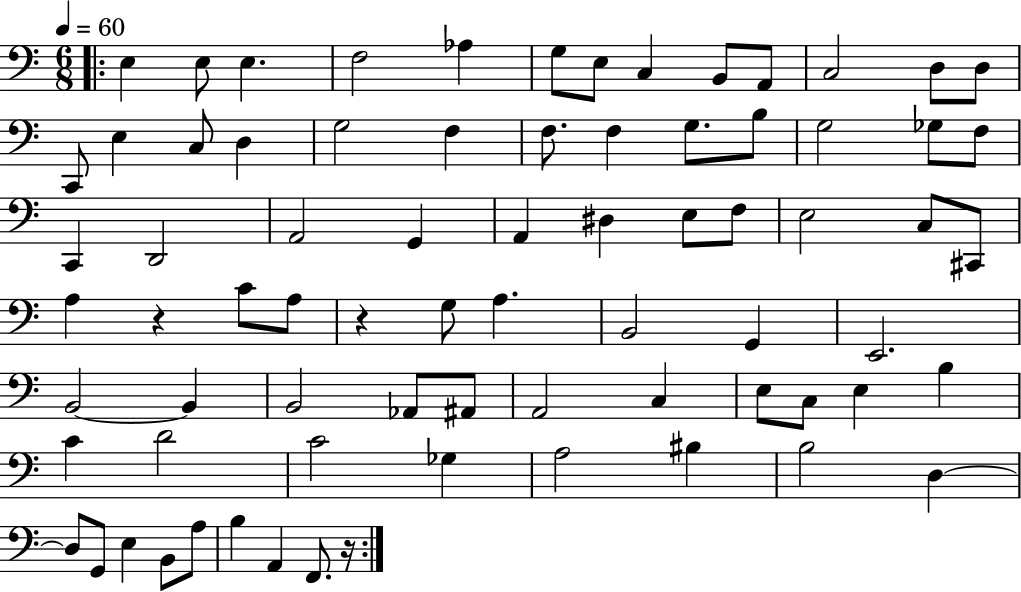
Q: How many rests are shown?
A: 3